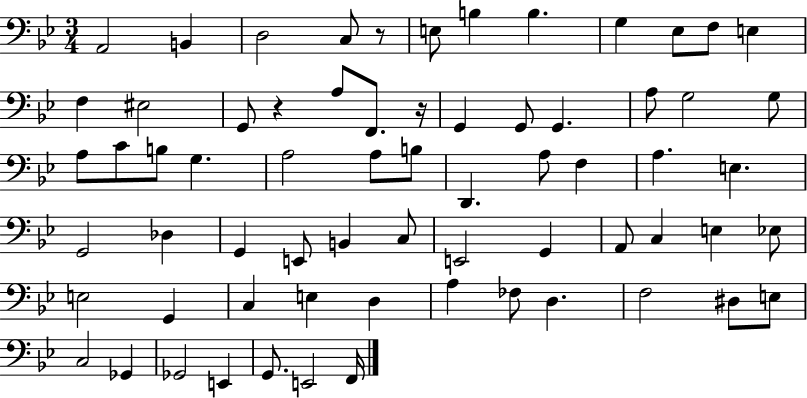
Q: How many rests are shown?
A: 3